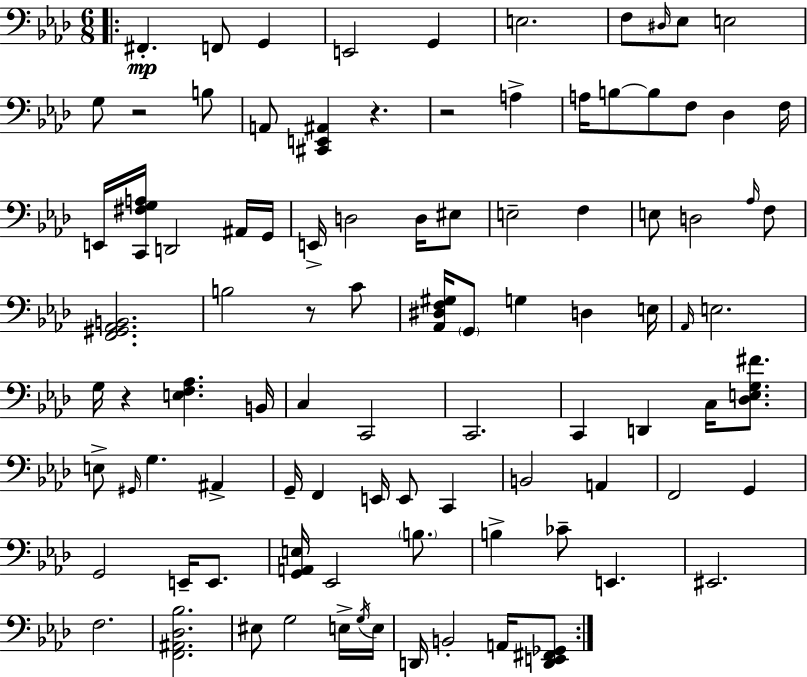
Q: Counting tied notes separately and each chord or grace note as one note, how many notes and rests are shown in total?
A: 95